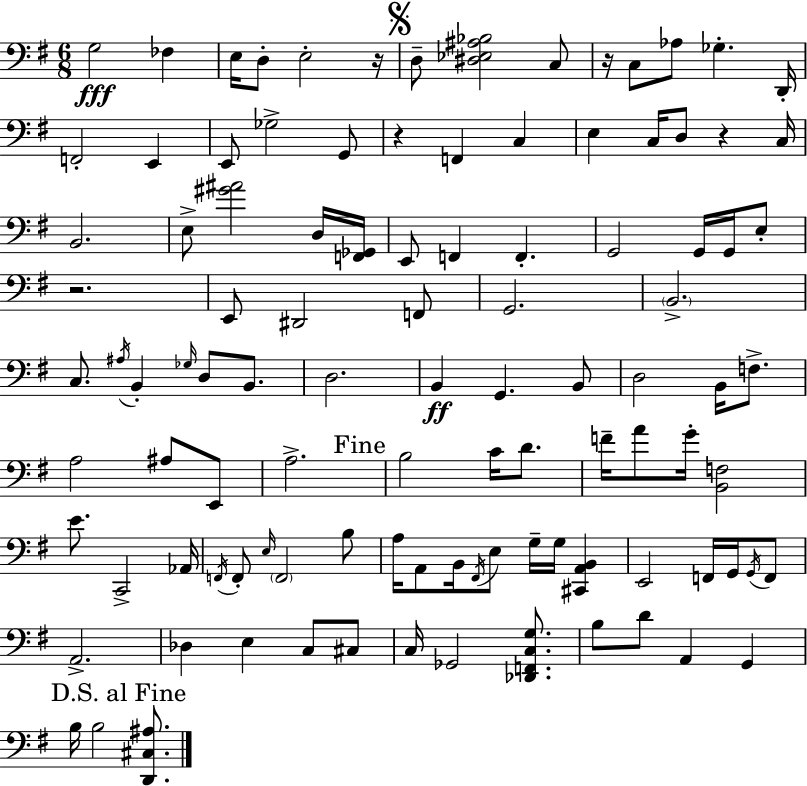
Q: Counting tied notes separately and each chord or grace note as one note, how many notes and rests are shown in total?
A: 105